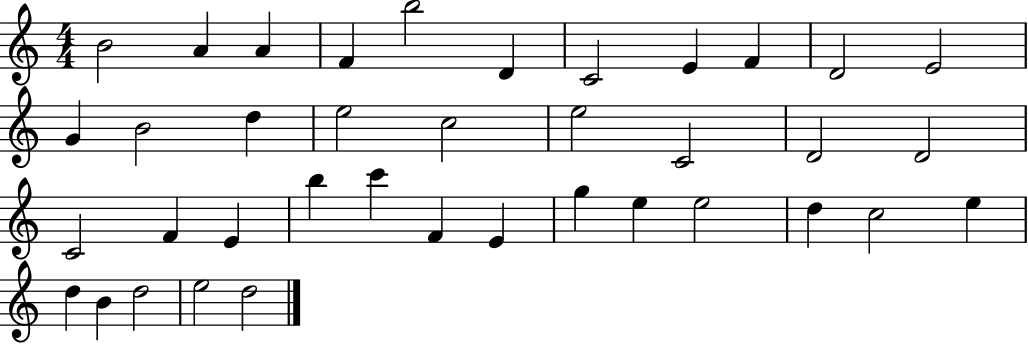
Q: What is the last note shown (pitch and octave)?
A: D5